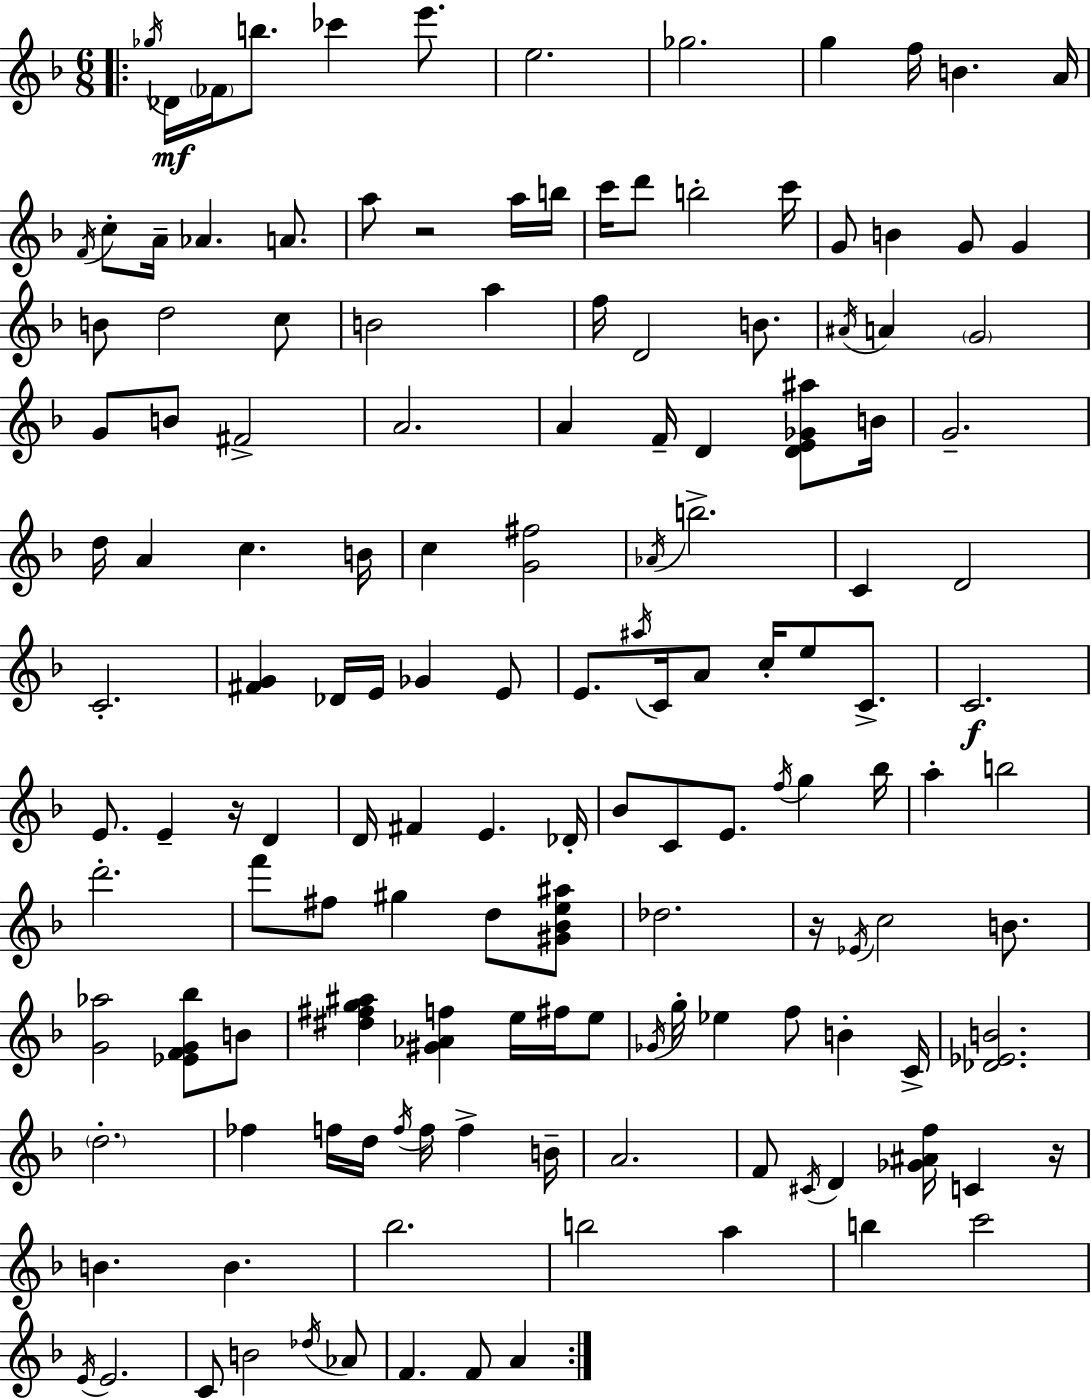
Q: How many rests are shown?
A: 4